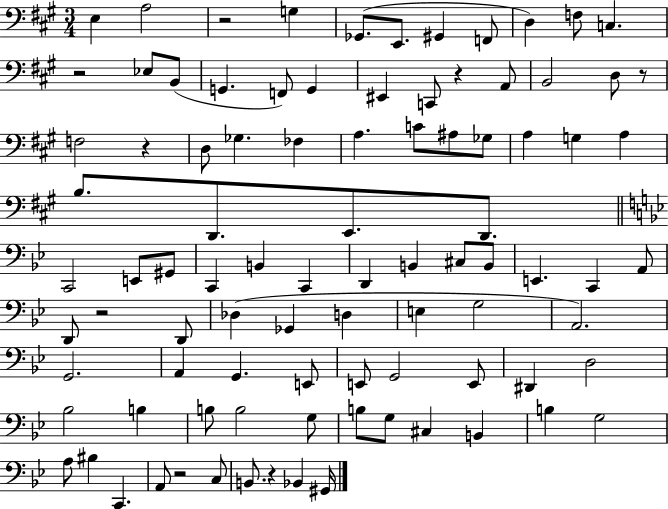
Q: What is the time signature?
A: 3/4